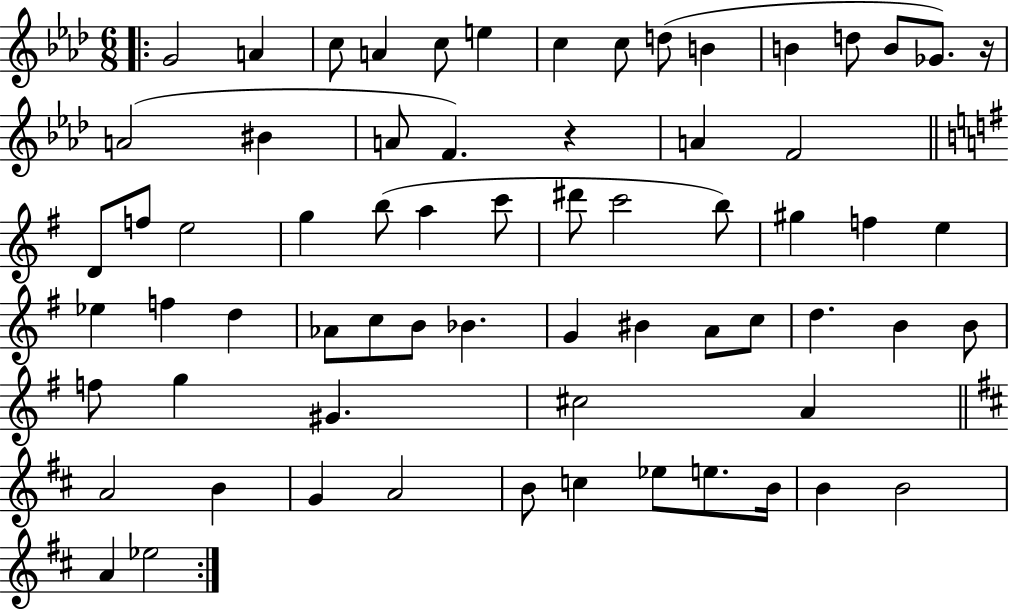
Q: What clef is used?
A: treble